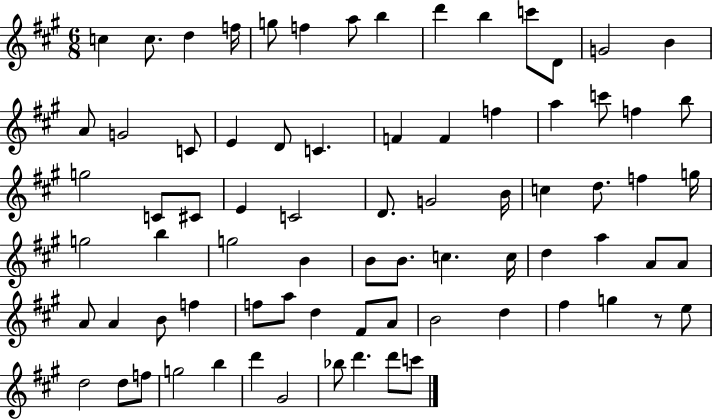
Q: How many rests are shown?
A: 1